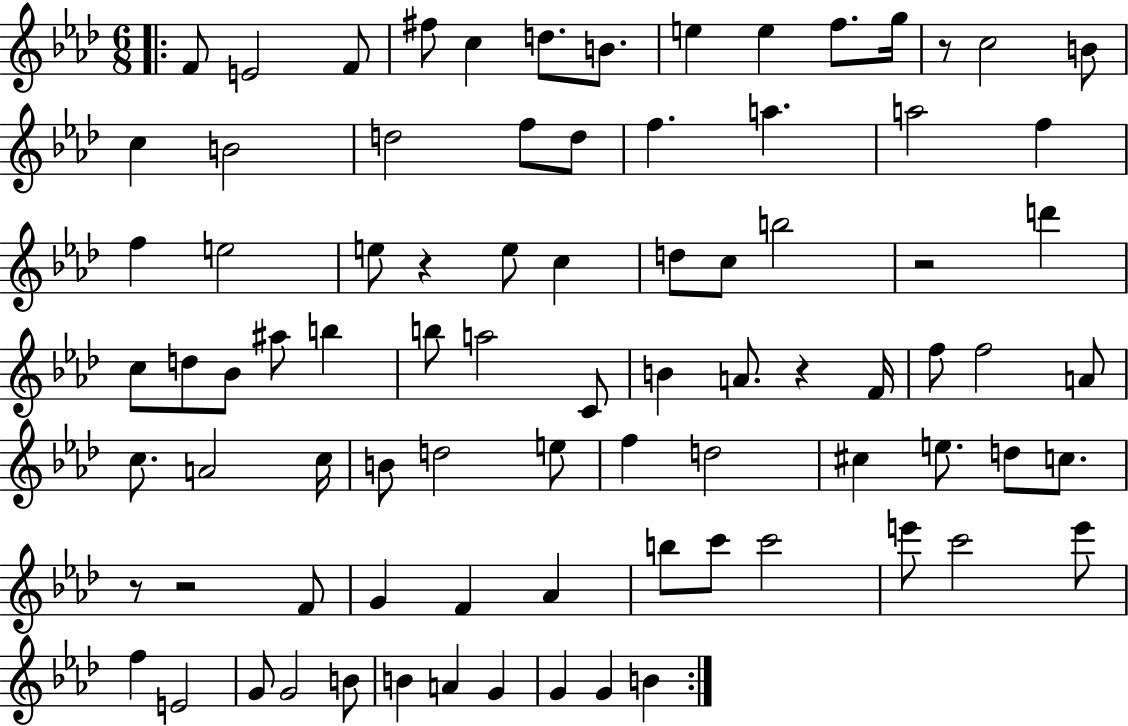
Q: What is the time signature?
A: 6/8